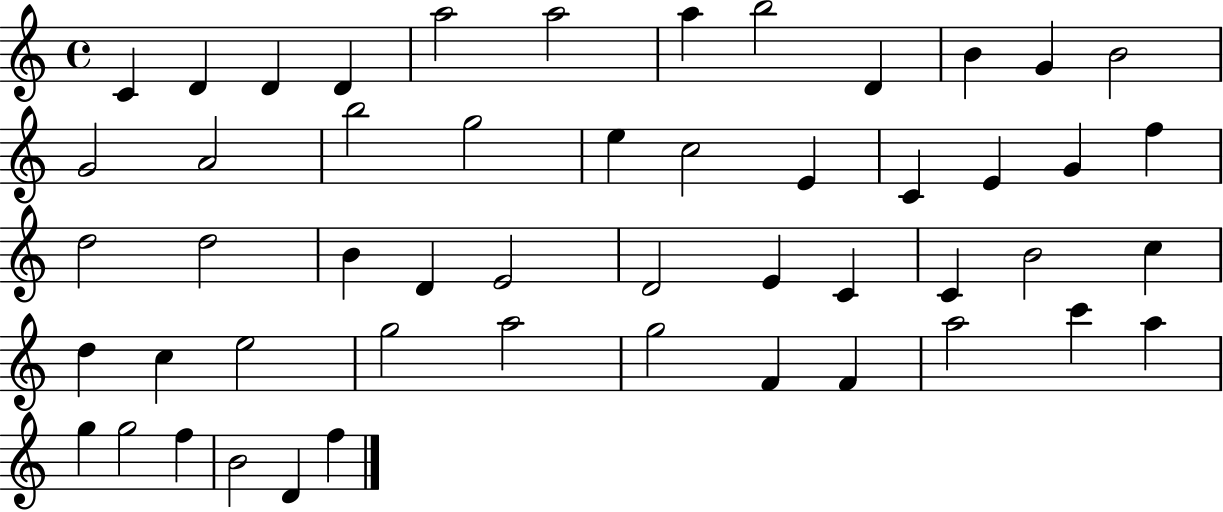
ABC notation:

X:1
T:
M:C
L:1/8
K:C
C2 D2 D2 D2 | a4 a4 | a2 b4 D2 | B2 G2 B4 |
G4 A4 | b4 g4 | e2 c4 E2 | C2 E2 G2 f2 |
d4 d4 | B2 D2 E4 | D4 E2 C2 | C2 B4 c2 |
d2 c2 e4 | g4 a4 | g4 F2 F2 | a4 c'2 a2 |
g2 g4 f2 | B4 D2 f2 |]